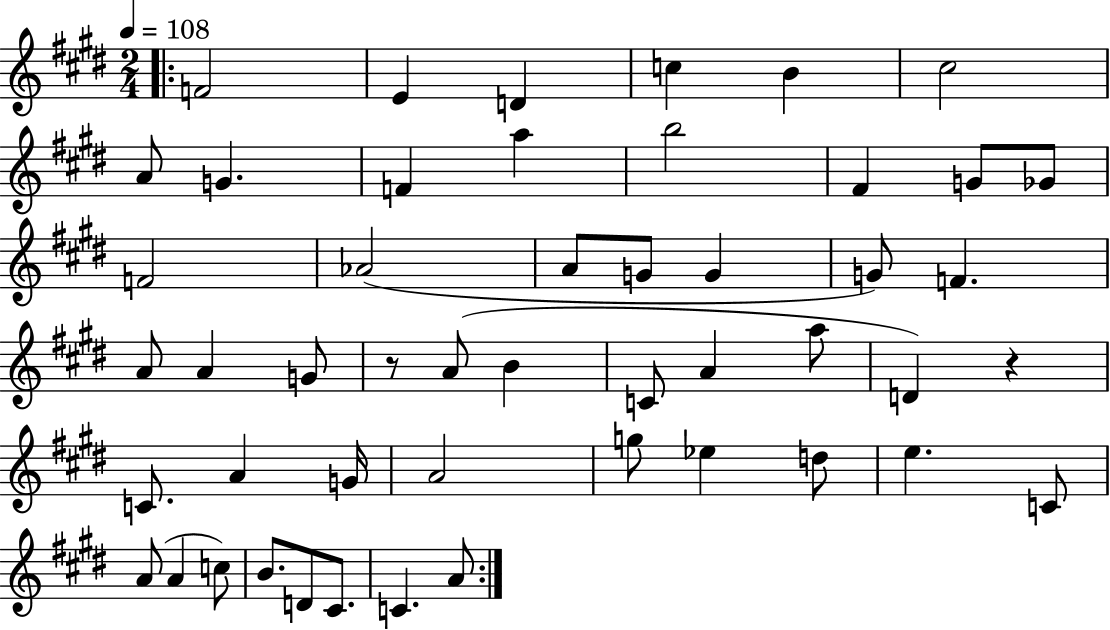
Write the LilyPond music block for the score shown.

{
  \clef treble
  \numericTimeSignature
  \time 2/4
  \key e \major
  \tempo 4 = 108
  \repeat volta 2 { \bar ".|:" f'2 | e'4 d'4 | c''4 b'4 | cis''2 | \break a'8 g'4. | f'4 a''4 | b''2 | fis'4 g'8 ges'8 | \break f'2 | aes'2( | a'8 g'8 g'4 | g'8) f'4. | \break a'8 a'4 g'8 | r8 a'8( b'4 | c'8 a'4 a''8 | d'4) r4 | \break c'8. a'4 g'16 | a'2 | g''8 ees''4 d''8 | e''4. c'8 | \break a'8( a'4 c''8) | b'8. d'8 cis'8. | c'4. a'8 | }
}